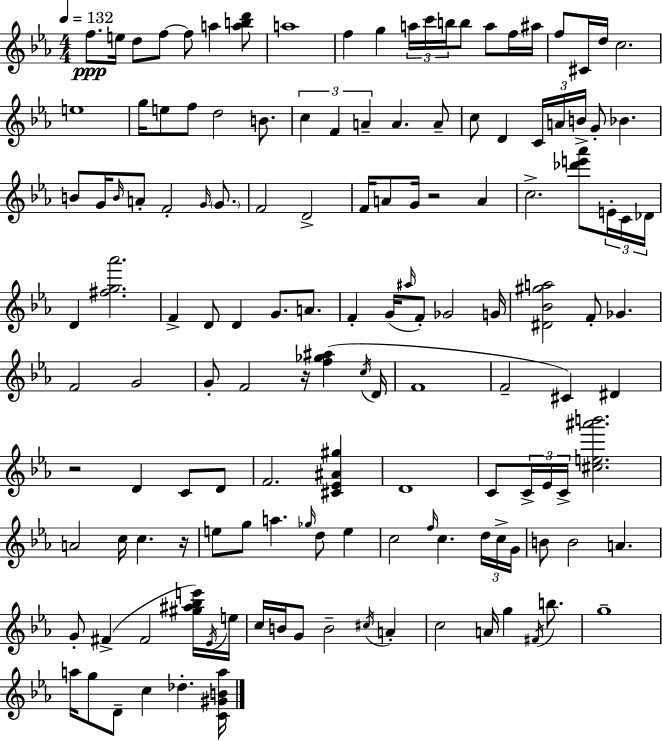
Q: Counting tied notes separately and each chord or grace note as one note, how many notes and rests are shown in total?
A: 141